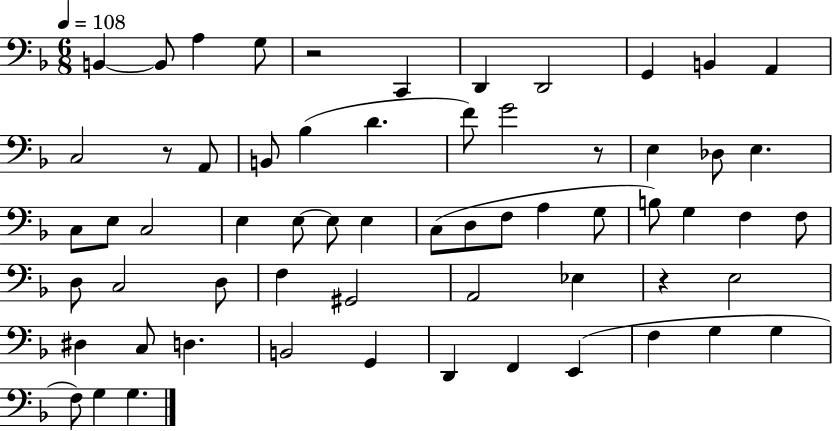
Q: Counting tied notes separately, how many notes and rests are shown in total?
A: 62